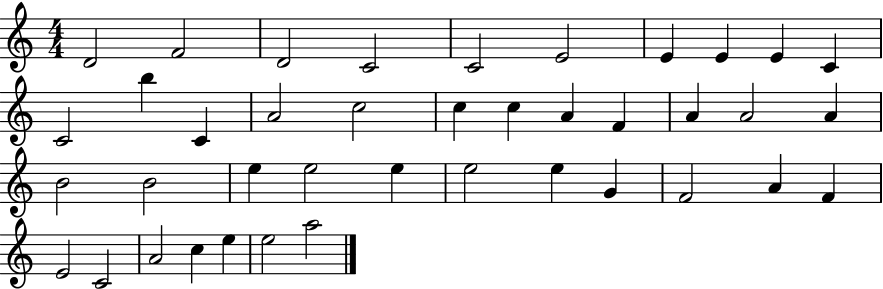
{
  \clef treble
  \numericTimeSignature
  \time 4/4
  \key c \major
  d'2 f'2 | d'2 c'2 | c'2 e'2 | e'4 e'4 e'4 c'4 | \break c'2 b''4 c'4 | a'2 c''2 | c''4 c''4 a'4 f'4 | a'4 a'2 a'4 | \break b'2 b'2 | e''4 e''2 e''4 | e''2 e''4 g'4 | f'2 a'4 f'4 | \break e'2 c'2 | a'2 c''4 e''4 | e''2 a''2 | \bar "|."
}